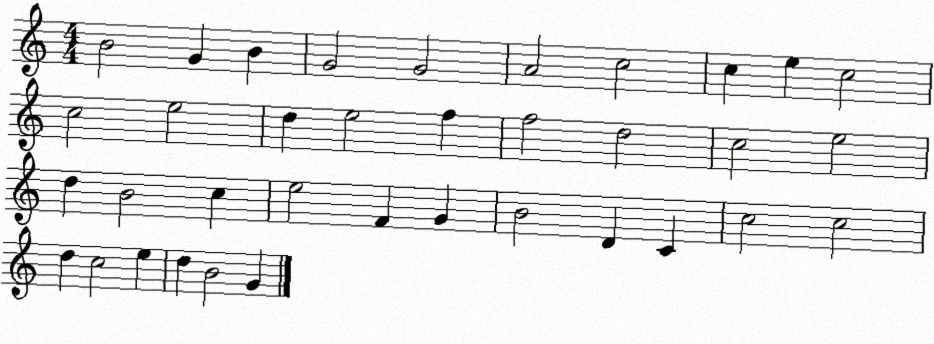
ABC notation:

X:1
T:
M:4/4
L:1/8
K:C
B4 G2 B2 | G4 G4 | A4 c4 | c2 e2 c4 |
c4 e4 | d2 e4 f2 | f4 d4 | c4 e4 |
d2 B4 c2 | e4 F2 G2 | B4 D2 C2 | c4 c4 |
d2 c4 e2 | d2 B4 G2 |]